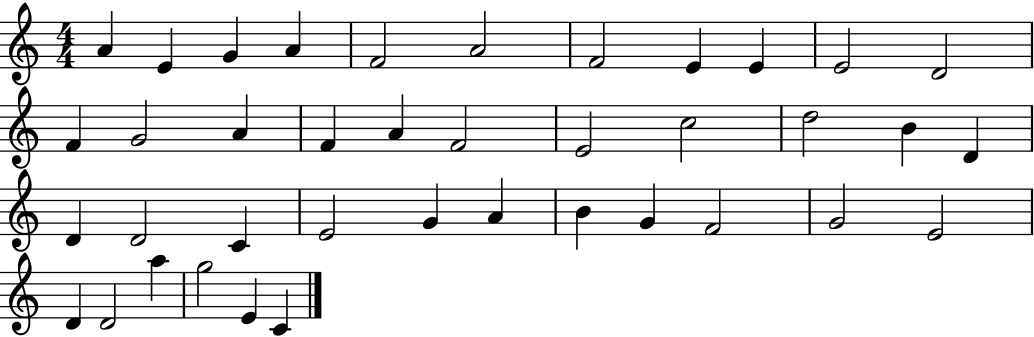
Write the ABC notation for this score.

X:1
T:
M:4/4
L:1/8
K:C
A2 E2 G2 A2 | F4 A4 | F4 E2 E2 | E4 D4 |
F2 G4 A2 | F2 A2 F4 | E4 c4 | d4 B2 D2 |
D2 D4 C2 | E4 G2 A2 | B2 G2 F4 | G4 E4 |
D2 D4 a2 | g4 E2 C2 |]